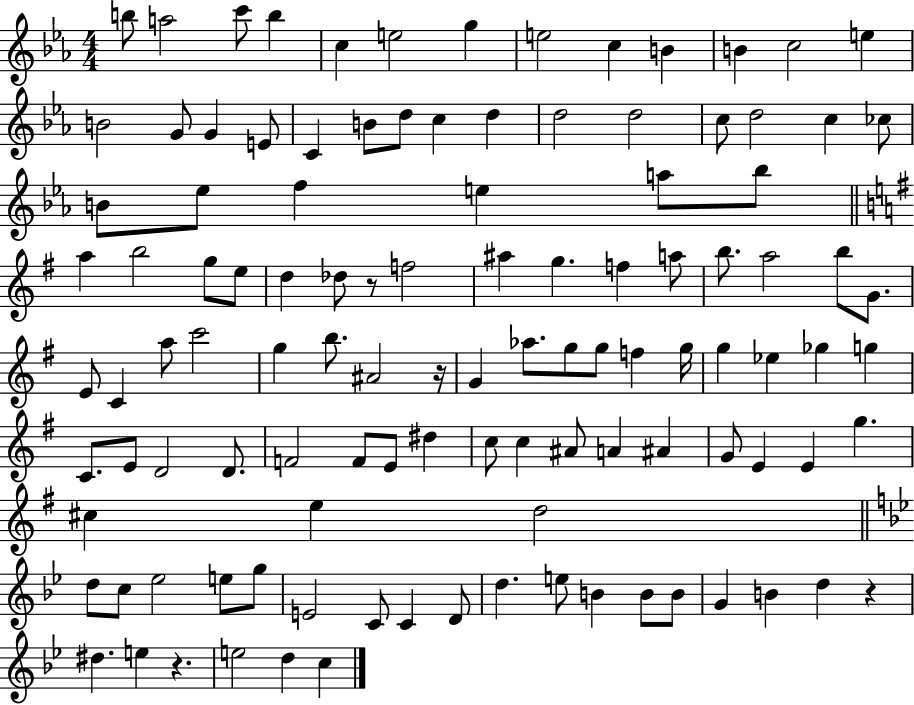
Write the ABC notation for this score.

X:1
T:
M:4/4
L:1/8
K:Eb
=b =a4 c' =b2 | c2 =e4 g2 | =e4 c2 =B2 | =B2 c4 =e2 |
=B4 G G2 =E | C2 =B d c2 d2 | d4 d4 | c d4 c2 _c |
=B e f2 =e2 =a _b ||
K:G
a2 b4 g e | d2 _d z =f4 | ^a2 g3 =f2 =a | b3/2 a4 b G3/2 |
E C2 a c'4 | g2 b3/2 ^A4 z/2 | G2 _a3/2 g g =f2 g/2 | g2 _e2 _g2 =g2 |
C3/2 E D4 D3/2 | =F4 =F E ^d2 | c c2 ^A =A2 ^A2 | G E2 E2 g3 |
^c2 e2 d4 ||
K:Bb
d c e4 =e g | =E4 C C2 D | d3 =e =B2 =B =B | G2 =B2 d2 z2 |
^d3 =e2 z3 | =e4 d2 c2 |]